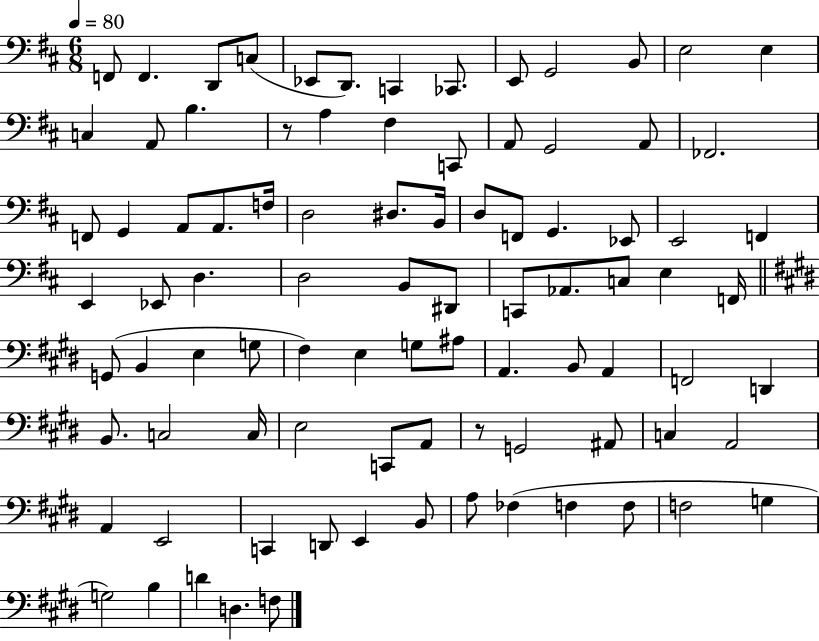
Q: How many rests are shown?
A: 2